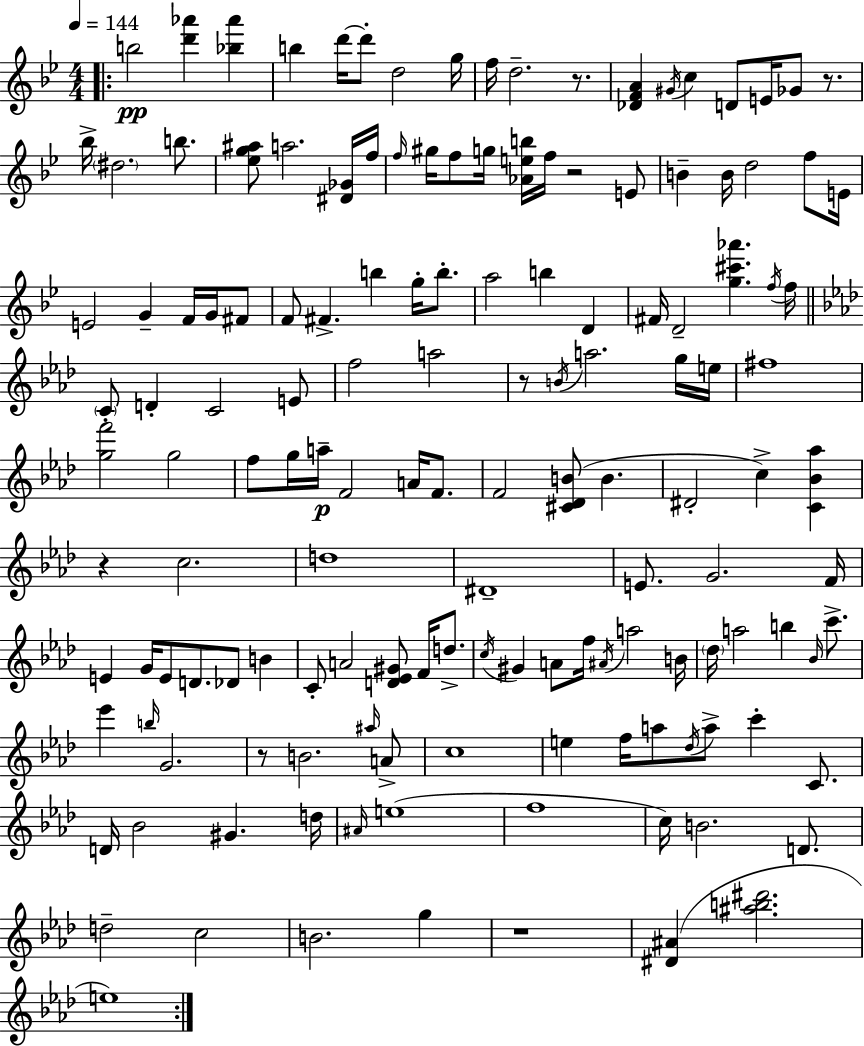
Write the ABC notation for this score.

X:1
T:
M:4/4
L:1/8
Q:1/4=144
K:Gm
|: !pp!=b4 [d'_a']2 [_b_a']2 | =b2 d'/2- .d' d4 g/2 | f/2 !tenuto!d6 z3/2 | [_DFA]2 {/^G/2} c2 =D =E/2 _G z3/2 |
!accent!b/2 ^d6 =b3/2 | [eg^a] =a6 [^D_G]/2 f/2 | {f/2} ^g/2 f =g/2 [_A=e=b]/2 f/2 z4 =E | !tenuto!=B2 =B/2 d4 f =E/2 |
=E4 !tenuto!G2 F/2 G/2 ^F | F !accent!^F3 =b2 .g/2 .=b3/2 | a4 =b2 D2 | ^F/2 !tenuto!D4 [g^c'_a']3 {/=f/2} =f/2 ||
K:Ab
.C .=D2 C4 =E | f4 =a4 | z {/=B/2} =a6 g/2 =e/2 | ^f8 |
[gf']4 g4 | f g/2 !p!!tenuto!=a/2 F4 =A/2 F3/2 | F4 ([^CD=B] =B3 | .^D4 !accent!c2) [CBa]2 |
z2 c6 | =d8 | !tenuto!^D8 | =E3/2 G6 F/2 |
=E2 G/2 =E =D3/2 _D =B2 | .C =A4 [=DE^G] F/2 !accent!=d3/2 | {/c/2} ^G2 =A f/2 {/^A/2} =a4 =B/2 | d/2 =a4 =b2 {_B/2} !accent!c'3/2 |
e'2 {=b/2} G6 | z =B6 {^a/2} !accent!=A | c8 | =e2 f/2 =a {/d/2} !accent!=a .c'2 C3/2 |
=D/2 B4 ^G3 =d/2 | {^A/2} (=e8 | f8 | c/2) =B6 =D3/2 |
!tenuto!=d4 c4 | =B6 g2 | z8 | ([^D^A]2 [^a=b^d']6 |
=e8) :|